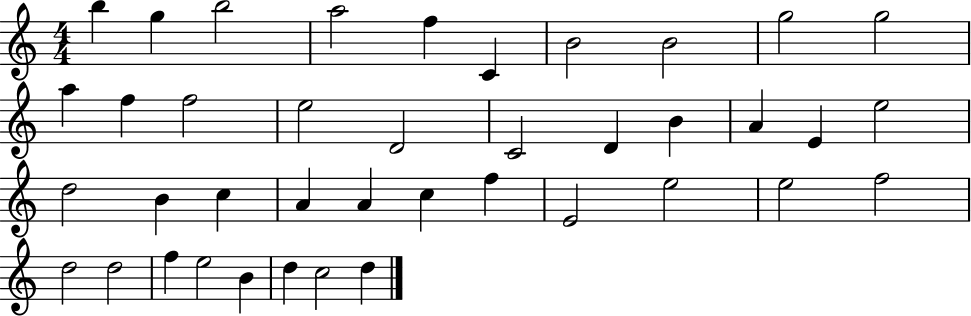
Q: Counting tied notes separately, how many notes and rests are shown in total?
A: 40